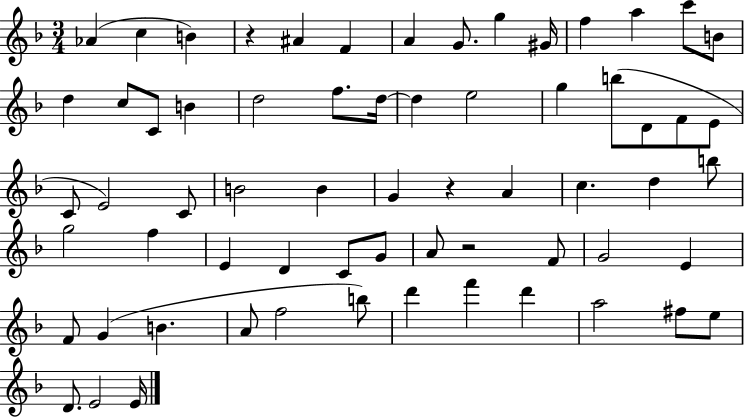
X:1
T:
M:3/4
L:1/8
K:F
(_A2 c2 =B2) | z2 ^A2 F2 | A2 G3/2 g2 ^G/2 | f2 a2 c' =B |
d2 c C =B2 | d4 f3/2 d/2- | d2 e4 | g2 (=b D F E |
C E4) C | =B4 =B2 | G2 z2 A2 | c3 d2 =b |
g4 f2 | E2 D2 C G | A z4 F | G4 E2 |
F (G2 =B3 | A f4 =b) | d'2 f'2 d'2 | a4 ^f e |
D3/2 E4 E/2 |]